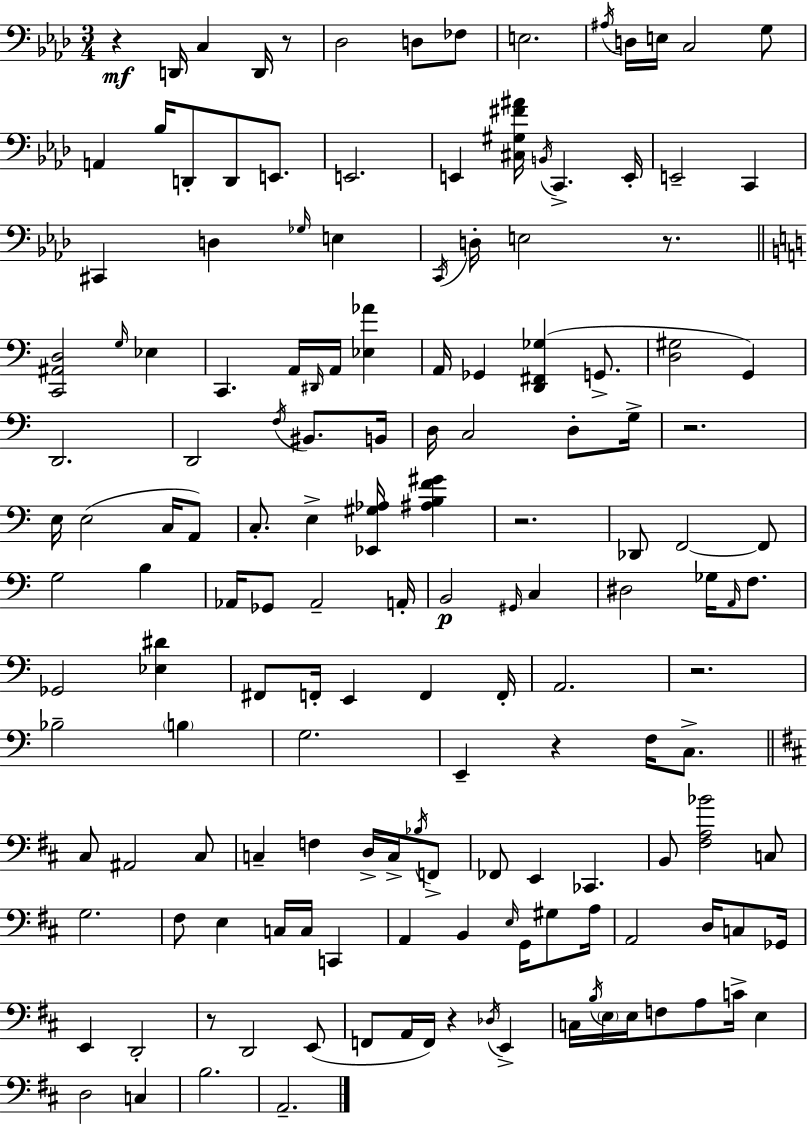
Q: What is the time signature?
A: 3/4